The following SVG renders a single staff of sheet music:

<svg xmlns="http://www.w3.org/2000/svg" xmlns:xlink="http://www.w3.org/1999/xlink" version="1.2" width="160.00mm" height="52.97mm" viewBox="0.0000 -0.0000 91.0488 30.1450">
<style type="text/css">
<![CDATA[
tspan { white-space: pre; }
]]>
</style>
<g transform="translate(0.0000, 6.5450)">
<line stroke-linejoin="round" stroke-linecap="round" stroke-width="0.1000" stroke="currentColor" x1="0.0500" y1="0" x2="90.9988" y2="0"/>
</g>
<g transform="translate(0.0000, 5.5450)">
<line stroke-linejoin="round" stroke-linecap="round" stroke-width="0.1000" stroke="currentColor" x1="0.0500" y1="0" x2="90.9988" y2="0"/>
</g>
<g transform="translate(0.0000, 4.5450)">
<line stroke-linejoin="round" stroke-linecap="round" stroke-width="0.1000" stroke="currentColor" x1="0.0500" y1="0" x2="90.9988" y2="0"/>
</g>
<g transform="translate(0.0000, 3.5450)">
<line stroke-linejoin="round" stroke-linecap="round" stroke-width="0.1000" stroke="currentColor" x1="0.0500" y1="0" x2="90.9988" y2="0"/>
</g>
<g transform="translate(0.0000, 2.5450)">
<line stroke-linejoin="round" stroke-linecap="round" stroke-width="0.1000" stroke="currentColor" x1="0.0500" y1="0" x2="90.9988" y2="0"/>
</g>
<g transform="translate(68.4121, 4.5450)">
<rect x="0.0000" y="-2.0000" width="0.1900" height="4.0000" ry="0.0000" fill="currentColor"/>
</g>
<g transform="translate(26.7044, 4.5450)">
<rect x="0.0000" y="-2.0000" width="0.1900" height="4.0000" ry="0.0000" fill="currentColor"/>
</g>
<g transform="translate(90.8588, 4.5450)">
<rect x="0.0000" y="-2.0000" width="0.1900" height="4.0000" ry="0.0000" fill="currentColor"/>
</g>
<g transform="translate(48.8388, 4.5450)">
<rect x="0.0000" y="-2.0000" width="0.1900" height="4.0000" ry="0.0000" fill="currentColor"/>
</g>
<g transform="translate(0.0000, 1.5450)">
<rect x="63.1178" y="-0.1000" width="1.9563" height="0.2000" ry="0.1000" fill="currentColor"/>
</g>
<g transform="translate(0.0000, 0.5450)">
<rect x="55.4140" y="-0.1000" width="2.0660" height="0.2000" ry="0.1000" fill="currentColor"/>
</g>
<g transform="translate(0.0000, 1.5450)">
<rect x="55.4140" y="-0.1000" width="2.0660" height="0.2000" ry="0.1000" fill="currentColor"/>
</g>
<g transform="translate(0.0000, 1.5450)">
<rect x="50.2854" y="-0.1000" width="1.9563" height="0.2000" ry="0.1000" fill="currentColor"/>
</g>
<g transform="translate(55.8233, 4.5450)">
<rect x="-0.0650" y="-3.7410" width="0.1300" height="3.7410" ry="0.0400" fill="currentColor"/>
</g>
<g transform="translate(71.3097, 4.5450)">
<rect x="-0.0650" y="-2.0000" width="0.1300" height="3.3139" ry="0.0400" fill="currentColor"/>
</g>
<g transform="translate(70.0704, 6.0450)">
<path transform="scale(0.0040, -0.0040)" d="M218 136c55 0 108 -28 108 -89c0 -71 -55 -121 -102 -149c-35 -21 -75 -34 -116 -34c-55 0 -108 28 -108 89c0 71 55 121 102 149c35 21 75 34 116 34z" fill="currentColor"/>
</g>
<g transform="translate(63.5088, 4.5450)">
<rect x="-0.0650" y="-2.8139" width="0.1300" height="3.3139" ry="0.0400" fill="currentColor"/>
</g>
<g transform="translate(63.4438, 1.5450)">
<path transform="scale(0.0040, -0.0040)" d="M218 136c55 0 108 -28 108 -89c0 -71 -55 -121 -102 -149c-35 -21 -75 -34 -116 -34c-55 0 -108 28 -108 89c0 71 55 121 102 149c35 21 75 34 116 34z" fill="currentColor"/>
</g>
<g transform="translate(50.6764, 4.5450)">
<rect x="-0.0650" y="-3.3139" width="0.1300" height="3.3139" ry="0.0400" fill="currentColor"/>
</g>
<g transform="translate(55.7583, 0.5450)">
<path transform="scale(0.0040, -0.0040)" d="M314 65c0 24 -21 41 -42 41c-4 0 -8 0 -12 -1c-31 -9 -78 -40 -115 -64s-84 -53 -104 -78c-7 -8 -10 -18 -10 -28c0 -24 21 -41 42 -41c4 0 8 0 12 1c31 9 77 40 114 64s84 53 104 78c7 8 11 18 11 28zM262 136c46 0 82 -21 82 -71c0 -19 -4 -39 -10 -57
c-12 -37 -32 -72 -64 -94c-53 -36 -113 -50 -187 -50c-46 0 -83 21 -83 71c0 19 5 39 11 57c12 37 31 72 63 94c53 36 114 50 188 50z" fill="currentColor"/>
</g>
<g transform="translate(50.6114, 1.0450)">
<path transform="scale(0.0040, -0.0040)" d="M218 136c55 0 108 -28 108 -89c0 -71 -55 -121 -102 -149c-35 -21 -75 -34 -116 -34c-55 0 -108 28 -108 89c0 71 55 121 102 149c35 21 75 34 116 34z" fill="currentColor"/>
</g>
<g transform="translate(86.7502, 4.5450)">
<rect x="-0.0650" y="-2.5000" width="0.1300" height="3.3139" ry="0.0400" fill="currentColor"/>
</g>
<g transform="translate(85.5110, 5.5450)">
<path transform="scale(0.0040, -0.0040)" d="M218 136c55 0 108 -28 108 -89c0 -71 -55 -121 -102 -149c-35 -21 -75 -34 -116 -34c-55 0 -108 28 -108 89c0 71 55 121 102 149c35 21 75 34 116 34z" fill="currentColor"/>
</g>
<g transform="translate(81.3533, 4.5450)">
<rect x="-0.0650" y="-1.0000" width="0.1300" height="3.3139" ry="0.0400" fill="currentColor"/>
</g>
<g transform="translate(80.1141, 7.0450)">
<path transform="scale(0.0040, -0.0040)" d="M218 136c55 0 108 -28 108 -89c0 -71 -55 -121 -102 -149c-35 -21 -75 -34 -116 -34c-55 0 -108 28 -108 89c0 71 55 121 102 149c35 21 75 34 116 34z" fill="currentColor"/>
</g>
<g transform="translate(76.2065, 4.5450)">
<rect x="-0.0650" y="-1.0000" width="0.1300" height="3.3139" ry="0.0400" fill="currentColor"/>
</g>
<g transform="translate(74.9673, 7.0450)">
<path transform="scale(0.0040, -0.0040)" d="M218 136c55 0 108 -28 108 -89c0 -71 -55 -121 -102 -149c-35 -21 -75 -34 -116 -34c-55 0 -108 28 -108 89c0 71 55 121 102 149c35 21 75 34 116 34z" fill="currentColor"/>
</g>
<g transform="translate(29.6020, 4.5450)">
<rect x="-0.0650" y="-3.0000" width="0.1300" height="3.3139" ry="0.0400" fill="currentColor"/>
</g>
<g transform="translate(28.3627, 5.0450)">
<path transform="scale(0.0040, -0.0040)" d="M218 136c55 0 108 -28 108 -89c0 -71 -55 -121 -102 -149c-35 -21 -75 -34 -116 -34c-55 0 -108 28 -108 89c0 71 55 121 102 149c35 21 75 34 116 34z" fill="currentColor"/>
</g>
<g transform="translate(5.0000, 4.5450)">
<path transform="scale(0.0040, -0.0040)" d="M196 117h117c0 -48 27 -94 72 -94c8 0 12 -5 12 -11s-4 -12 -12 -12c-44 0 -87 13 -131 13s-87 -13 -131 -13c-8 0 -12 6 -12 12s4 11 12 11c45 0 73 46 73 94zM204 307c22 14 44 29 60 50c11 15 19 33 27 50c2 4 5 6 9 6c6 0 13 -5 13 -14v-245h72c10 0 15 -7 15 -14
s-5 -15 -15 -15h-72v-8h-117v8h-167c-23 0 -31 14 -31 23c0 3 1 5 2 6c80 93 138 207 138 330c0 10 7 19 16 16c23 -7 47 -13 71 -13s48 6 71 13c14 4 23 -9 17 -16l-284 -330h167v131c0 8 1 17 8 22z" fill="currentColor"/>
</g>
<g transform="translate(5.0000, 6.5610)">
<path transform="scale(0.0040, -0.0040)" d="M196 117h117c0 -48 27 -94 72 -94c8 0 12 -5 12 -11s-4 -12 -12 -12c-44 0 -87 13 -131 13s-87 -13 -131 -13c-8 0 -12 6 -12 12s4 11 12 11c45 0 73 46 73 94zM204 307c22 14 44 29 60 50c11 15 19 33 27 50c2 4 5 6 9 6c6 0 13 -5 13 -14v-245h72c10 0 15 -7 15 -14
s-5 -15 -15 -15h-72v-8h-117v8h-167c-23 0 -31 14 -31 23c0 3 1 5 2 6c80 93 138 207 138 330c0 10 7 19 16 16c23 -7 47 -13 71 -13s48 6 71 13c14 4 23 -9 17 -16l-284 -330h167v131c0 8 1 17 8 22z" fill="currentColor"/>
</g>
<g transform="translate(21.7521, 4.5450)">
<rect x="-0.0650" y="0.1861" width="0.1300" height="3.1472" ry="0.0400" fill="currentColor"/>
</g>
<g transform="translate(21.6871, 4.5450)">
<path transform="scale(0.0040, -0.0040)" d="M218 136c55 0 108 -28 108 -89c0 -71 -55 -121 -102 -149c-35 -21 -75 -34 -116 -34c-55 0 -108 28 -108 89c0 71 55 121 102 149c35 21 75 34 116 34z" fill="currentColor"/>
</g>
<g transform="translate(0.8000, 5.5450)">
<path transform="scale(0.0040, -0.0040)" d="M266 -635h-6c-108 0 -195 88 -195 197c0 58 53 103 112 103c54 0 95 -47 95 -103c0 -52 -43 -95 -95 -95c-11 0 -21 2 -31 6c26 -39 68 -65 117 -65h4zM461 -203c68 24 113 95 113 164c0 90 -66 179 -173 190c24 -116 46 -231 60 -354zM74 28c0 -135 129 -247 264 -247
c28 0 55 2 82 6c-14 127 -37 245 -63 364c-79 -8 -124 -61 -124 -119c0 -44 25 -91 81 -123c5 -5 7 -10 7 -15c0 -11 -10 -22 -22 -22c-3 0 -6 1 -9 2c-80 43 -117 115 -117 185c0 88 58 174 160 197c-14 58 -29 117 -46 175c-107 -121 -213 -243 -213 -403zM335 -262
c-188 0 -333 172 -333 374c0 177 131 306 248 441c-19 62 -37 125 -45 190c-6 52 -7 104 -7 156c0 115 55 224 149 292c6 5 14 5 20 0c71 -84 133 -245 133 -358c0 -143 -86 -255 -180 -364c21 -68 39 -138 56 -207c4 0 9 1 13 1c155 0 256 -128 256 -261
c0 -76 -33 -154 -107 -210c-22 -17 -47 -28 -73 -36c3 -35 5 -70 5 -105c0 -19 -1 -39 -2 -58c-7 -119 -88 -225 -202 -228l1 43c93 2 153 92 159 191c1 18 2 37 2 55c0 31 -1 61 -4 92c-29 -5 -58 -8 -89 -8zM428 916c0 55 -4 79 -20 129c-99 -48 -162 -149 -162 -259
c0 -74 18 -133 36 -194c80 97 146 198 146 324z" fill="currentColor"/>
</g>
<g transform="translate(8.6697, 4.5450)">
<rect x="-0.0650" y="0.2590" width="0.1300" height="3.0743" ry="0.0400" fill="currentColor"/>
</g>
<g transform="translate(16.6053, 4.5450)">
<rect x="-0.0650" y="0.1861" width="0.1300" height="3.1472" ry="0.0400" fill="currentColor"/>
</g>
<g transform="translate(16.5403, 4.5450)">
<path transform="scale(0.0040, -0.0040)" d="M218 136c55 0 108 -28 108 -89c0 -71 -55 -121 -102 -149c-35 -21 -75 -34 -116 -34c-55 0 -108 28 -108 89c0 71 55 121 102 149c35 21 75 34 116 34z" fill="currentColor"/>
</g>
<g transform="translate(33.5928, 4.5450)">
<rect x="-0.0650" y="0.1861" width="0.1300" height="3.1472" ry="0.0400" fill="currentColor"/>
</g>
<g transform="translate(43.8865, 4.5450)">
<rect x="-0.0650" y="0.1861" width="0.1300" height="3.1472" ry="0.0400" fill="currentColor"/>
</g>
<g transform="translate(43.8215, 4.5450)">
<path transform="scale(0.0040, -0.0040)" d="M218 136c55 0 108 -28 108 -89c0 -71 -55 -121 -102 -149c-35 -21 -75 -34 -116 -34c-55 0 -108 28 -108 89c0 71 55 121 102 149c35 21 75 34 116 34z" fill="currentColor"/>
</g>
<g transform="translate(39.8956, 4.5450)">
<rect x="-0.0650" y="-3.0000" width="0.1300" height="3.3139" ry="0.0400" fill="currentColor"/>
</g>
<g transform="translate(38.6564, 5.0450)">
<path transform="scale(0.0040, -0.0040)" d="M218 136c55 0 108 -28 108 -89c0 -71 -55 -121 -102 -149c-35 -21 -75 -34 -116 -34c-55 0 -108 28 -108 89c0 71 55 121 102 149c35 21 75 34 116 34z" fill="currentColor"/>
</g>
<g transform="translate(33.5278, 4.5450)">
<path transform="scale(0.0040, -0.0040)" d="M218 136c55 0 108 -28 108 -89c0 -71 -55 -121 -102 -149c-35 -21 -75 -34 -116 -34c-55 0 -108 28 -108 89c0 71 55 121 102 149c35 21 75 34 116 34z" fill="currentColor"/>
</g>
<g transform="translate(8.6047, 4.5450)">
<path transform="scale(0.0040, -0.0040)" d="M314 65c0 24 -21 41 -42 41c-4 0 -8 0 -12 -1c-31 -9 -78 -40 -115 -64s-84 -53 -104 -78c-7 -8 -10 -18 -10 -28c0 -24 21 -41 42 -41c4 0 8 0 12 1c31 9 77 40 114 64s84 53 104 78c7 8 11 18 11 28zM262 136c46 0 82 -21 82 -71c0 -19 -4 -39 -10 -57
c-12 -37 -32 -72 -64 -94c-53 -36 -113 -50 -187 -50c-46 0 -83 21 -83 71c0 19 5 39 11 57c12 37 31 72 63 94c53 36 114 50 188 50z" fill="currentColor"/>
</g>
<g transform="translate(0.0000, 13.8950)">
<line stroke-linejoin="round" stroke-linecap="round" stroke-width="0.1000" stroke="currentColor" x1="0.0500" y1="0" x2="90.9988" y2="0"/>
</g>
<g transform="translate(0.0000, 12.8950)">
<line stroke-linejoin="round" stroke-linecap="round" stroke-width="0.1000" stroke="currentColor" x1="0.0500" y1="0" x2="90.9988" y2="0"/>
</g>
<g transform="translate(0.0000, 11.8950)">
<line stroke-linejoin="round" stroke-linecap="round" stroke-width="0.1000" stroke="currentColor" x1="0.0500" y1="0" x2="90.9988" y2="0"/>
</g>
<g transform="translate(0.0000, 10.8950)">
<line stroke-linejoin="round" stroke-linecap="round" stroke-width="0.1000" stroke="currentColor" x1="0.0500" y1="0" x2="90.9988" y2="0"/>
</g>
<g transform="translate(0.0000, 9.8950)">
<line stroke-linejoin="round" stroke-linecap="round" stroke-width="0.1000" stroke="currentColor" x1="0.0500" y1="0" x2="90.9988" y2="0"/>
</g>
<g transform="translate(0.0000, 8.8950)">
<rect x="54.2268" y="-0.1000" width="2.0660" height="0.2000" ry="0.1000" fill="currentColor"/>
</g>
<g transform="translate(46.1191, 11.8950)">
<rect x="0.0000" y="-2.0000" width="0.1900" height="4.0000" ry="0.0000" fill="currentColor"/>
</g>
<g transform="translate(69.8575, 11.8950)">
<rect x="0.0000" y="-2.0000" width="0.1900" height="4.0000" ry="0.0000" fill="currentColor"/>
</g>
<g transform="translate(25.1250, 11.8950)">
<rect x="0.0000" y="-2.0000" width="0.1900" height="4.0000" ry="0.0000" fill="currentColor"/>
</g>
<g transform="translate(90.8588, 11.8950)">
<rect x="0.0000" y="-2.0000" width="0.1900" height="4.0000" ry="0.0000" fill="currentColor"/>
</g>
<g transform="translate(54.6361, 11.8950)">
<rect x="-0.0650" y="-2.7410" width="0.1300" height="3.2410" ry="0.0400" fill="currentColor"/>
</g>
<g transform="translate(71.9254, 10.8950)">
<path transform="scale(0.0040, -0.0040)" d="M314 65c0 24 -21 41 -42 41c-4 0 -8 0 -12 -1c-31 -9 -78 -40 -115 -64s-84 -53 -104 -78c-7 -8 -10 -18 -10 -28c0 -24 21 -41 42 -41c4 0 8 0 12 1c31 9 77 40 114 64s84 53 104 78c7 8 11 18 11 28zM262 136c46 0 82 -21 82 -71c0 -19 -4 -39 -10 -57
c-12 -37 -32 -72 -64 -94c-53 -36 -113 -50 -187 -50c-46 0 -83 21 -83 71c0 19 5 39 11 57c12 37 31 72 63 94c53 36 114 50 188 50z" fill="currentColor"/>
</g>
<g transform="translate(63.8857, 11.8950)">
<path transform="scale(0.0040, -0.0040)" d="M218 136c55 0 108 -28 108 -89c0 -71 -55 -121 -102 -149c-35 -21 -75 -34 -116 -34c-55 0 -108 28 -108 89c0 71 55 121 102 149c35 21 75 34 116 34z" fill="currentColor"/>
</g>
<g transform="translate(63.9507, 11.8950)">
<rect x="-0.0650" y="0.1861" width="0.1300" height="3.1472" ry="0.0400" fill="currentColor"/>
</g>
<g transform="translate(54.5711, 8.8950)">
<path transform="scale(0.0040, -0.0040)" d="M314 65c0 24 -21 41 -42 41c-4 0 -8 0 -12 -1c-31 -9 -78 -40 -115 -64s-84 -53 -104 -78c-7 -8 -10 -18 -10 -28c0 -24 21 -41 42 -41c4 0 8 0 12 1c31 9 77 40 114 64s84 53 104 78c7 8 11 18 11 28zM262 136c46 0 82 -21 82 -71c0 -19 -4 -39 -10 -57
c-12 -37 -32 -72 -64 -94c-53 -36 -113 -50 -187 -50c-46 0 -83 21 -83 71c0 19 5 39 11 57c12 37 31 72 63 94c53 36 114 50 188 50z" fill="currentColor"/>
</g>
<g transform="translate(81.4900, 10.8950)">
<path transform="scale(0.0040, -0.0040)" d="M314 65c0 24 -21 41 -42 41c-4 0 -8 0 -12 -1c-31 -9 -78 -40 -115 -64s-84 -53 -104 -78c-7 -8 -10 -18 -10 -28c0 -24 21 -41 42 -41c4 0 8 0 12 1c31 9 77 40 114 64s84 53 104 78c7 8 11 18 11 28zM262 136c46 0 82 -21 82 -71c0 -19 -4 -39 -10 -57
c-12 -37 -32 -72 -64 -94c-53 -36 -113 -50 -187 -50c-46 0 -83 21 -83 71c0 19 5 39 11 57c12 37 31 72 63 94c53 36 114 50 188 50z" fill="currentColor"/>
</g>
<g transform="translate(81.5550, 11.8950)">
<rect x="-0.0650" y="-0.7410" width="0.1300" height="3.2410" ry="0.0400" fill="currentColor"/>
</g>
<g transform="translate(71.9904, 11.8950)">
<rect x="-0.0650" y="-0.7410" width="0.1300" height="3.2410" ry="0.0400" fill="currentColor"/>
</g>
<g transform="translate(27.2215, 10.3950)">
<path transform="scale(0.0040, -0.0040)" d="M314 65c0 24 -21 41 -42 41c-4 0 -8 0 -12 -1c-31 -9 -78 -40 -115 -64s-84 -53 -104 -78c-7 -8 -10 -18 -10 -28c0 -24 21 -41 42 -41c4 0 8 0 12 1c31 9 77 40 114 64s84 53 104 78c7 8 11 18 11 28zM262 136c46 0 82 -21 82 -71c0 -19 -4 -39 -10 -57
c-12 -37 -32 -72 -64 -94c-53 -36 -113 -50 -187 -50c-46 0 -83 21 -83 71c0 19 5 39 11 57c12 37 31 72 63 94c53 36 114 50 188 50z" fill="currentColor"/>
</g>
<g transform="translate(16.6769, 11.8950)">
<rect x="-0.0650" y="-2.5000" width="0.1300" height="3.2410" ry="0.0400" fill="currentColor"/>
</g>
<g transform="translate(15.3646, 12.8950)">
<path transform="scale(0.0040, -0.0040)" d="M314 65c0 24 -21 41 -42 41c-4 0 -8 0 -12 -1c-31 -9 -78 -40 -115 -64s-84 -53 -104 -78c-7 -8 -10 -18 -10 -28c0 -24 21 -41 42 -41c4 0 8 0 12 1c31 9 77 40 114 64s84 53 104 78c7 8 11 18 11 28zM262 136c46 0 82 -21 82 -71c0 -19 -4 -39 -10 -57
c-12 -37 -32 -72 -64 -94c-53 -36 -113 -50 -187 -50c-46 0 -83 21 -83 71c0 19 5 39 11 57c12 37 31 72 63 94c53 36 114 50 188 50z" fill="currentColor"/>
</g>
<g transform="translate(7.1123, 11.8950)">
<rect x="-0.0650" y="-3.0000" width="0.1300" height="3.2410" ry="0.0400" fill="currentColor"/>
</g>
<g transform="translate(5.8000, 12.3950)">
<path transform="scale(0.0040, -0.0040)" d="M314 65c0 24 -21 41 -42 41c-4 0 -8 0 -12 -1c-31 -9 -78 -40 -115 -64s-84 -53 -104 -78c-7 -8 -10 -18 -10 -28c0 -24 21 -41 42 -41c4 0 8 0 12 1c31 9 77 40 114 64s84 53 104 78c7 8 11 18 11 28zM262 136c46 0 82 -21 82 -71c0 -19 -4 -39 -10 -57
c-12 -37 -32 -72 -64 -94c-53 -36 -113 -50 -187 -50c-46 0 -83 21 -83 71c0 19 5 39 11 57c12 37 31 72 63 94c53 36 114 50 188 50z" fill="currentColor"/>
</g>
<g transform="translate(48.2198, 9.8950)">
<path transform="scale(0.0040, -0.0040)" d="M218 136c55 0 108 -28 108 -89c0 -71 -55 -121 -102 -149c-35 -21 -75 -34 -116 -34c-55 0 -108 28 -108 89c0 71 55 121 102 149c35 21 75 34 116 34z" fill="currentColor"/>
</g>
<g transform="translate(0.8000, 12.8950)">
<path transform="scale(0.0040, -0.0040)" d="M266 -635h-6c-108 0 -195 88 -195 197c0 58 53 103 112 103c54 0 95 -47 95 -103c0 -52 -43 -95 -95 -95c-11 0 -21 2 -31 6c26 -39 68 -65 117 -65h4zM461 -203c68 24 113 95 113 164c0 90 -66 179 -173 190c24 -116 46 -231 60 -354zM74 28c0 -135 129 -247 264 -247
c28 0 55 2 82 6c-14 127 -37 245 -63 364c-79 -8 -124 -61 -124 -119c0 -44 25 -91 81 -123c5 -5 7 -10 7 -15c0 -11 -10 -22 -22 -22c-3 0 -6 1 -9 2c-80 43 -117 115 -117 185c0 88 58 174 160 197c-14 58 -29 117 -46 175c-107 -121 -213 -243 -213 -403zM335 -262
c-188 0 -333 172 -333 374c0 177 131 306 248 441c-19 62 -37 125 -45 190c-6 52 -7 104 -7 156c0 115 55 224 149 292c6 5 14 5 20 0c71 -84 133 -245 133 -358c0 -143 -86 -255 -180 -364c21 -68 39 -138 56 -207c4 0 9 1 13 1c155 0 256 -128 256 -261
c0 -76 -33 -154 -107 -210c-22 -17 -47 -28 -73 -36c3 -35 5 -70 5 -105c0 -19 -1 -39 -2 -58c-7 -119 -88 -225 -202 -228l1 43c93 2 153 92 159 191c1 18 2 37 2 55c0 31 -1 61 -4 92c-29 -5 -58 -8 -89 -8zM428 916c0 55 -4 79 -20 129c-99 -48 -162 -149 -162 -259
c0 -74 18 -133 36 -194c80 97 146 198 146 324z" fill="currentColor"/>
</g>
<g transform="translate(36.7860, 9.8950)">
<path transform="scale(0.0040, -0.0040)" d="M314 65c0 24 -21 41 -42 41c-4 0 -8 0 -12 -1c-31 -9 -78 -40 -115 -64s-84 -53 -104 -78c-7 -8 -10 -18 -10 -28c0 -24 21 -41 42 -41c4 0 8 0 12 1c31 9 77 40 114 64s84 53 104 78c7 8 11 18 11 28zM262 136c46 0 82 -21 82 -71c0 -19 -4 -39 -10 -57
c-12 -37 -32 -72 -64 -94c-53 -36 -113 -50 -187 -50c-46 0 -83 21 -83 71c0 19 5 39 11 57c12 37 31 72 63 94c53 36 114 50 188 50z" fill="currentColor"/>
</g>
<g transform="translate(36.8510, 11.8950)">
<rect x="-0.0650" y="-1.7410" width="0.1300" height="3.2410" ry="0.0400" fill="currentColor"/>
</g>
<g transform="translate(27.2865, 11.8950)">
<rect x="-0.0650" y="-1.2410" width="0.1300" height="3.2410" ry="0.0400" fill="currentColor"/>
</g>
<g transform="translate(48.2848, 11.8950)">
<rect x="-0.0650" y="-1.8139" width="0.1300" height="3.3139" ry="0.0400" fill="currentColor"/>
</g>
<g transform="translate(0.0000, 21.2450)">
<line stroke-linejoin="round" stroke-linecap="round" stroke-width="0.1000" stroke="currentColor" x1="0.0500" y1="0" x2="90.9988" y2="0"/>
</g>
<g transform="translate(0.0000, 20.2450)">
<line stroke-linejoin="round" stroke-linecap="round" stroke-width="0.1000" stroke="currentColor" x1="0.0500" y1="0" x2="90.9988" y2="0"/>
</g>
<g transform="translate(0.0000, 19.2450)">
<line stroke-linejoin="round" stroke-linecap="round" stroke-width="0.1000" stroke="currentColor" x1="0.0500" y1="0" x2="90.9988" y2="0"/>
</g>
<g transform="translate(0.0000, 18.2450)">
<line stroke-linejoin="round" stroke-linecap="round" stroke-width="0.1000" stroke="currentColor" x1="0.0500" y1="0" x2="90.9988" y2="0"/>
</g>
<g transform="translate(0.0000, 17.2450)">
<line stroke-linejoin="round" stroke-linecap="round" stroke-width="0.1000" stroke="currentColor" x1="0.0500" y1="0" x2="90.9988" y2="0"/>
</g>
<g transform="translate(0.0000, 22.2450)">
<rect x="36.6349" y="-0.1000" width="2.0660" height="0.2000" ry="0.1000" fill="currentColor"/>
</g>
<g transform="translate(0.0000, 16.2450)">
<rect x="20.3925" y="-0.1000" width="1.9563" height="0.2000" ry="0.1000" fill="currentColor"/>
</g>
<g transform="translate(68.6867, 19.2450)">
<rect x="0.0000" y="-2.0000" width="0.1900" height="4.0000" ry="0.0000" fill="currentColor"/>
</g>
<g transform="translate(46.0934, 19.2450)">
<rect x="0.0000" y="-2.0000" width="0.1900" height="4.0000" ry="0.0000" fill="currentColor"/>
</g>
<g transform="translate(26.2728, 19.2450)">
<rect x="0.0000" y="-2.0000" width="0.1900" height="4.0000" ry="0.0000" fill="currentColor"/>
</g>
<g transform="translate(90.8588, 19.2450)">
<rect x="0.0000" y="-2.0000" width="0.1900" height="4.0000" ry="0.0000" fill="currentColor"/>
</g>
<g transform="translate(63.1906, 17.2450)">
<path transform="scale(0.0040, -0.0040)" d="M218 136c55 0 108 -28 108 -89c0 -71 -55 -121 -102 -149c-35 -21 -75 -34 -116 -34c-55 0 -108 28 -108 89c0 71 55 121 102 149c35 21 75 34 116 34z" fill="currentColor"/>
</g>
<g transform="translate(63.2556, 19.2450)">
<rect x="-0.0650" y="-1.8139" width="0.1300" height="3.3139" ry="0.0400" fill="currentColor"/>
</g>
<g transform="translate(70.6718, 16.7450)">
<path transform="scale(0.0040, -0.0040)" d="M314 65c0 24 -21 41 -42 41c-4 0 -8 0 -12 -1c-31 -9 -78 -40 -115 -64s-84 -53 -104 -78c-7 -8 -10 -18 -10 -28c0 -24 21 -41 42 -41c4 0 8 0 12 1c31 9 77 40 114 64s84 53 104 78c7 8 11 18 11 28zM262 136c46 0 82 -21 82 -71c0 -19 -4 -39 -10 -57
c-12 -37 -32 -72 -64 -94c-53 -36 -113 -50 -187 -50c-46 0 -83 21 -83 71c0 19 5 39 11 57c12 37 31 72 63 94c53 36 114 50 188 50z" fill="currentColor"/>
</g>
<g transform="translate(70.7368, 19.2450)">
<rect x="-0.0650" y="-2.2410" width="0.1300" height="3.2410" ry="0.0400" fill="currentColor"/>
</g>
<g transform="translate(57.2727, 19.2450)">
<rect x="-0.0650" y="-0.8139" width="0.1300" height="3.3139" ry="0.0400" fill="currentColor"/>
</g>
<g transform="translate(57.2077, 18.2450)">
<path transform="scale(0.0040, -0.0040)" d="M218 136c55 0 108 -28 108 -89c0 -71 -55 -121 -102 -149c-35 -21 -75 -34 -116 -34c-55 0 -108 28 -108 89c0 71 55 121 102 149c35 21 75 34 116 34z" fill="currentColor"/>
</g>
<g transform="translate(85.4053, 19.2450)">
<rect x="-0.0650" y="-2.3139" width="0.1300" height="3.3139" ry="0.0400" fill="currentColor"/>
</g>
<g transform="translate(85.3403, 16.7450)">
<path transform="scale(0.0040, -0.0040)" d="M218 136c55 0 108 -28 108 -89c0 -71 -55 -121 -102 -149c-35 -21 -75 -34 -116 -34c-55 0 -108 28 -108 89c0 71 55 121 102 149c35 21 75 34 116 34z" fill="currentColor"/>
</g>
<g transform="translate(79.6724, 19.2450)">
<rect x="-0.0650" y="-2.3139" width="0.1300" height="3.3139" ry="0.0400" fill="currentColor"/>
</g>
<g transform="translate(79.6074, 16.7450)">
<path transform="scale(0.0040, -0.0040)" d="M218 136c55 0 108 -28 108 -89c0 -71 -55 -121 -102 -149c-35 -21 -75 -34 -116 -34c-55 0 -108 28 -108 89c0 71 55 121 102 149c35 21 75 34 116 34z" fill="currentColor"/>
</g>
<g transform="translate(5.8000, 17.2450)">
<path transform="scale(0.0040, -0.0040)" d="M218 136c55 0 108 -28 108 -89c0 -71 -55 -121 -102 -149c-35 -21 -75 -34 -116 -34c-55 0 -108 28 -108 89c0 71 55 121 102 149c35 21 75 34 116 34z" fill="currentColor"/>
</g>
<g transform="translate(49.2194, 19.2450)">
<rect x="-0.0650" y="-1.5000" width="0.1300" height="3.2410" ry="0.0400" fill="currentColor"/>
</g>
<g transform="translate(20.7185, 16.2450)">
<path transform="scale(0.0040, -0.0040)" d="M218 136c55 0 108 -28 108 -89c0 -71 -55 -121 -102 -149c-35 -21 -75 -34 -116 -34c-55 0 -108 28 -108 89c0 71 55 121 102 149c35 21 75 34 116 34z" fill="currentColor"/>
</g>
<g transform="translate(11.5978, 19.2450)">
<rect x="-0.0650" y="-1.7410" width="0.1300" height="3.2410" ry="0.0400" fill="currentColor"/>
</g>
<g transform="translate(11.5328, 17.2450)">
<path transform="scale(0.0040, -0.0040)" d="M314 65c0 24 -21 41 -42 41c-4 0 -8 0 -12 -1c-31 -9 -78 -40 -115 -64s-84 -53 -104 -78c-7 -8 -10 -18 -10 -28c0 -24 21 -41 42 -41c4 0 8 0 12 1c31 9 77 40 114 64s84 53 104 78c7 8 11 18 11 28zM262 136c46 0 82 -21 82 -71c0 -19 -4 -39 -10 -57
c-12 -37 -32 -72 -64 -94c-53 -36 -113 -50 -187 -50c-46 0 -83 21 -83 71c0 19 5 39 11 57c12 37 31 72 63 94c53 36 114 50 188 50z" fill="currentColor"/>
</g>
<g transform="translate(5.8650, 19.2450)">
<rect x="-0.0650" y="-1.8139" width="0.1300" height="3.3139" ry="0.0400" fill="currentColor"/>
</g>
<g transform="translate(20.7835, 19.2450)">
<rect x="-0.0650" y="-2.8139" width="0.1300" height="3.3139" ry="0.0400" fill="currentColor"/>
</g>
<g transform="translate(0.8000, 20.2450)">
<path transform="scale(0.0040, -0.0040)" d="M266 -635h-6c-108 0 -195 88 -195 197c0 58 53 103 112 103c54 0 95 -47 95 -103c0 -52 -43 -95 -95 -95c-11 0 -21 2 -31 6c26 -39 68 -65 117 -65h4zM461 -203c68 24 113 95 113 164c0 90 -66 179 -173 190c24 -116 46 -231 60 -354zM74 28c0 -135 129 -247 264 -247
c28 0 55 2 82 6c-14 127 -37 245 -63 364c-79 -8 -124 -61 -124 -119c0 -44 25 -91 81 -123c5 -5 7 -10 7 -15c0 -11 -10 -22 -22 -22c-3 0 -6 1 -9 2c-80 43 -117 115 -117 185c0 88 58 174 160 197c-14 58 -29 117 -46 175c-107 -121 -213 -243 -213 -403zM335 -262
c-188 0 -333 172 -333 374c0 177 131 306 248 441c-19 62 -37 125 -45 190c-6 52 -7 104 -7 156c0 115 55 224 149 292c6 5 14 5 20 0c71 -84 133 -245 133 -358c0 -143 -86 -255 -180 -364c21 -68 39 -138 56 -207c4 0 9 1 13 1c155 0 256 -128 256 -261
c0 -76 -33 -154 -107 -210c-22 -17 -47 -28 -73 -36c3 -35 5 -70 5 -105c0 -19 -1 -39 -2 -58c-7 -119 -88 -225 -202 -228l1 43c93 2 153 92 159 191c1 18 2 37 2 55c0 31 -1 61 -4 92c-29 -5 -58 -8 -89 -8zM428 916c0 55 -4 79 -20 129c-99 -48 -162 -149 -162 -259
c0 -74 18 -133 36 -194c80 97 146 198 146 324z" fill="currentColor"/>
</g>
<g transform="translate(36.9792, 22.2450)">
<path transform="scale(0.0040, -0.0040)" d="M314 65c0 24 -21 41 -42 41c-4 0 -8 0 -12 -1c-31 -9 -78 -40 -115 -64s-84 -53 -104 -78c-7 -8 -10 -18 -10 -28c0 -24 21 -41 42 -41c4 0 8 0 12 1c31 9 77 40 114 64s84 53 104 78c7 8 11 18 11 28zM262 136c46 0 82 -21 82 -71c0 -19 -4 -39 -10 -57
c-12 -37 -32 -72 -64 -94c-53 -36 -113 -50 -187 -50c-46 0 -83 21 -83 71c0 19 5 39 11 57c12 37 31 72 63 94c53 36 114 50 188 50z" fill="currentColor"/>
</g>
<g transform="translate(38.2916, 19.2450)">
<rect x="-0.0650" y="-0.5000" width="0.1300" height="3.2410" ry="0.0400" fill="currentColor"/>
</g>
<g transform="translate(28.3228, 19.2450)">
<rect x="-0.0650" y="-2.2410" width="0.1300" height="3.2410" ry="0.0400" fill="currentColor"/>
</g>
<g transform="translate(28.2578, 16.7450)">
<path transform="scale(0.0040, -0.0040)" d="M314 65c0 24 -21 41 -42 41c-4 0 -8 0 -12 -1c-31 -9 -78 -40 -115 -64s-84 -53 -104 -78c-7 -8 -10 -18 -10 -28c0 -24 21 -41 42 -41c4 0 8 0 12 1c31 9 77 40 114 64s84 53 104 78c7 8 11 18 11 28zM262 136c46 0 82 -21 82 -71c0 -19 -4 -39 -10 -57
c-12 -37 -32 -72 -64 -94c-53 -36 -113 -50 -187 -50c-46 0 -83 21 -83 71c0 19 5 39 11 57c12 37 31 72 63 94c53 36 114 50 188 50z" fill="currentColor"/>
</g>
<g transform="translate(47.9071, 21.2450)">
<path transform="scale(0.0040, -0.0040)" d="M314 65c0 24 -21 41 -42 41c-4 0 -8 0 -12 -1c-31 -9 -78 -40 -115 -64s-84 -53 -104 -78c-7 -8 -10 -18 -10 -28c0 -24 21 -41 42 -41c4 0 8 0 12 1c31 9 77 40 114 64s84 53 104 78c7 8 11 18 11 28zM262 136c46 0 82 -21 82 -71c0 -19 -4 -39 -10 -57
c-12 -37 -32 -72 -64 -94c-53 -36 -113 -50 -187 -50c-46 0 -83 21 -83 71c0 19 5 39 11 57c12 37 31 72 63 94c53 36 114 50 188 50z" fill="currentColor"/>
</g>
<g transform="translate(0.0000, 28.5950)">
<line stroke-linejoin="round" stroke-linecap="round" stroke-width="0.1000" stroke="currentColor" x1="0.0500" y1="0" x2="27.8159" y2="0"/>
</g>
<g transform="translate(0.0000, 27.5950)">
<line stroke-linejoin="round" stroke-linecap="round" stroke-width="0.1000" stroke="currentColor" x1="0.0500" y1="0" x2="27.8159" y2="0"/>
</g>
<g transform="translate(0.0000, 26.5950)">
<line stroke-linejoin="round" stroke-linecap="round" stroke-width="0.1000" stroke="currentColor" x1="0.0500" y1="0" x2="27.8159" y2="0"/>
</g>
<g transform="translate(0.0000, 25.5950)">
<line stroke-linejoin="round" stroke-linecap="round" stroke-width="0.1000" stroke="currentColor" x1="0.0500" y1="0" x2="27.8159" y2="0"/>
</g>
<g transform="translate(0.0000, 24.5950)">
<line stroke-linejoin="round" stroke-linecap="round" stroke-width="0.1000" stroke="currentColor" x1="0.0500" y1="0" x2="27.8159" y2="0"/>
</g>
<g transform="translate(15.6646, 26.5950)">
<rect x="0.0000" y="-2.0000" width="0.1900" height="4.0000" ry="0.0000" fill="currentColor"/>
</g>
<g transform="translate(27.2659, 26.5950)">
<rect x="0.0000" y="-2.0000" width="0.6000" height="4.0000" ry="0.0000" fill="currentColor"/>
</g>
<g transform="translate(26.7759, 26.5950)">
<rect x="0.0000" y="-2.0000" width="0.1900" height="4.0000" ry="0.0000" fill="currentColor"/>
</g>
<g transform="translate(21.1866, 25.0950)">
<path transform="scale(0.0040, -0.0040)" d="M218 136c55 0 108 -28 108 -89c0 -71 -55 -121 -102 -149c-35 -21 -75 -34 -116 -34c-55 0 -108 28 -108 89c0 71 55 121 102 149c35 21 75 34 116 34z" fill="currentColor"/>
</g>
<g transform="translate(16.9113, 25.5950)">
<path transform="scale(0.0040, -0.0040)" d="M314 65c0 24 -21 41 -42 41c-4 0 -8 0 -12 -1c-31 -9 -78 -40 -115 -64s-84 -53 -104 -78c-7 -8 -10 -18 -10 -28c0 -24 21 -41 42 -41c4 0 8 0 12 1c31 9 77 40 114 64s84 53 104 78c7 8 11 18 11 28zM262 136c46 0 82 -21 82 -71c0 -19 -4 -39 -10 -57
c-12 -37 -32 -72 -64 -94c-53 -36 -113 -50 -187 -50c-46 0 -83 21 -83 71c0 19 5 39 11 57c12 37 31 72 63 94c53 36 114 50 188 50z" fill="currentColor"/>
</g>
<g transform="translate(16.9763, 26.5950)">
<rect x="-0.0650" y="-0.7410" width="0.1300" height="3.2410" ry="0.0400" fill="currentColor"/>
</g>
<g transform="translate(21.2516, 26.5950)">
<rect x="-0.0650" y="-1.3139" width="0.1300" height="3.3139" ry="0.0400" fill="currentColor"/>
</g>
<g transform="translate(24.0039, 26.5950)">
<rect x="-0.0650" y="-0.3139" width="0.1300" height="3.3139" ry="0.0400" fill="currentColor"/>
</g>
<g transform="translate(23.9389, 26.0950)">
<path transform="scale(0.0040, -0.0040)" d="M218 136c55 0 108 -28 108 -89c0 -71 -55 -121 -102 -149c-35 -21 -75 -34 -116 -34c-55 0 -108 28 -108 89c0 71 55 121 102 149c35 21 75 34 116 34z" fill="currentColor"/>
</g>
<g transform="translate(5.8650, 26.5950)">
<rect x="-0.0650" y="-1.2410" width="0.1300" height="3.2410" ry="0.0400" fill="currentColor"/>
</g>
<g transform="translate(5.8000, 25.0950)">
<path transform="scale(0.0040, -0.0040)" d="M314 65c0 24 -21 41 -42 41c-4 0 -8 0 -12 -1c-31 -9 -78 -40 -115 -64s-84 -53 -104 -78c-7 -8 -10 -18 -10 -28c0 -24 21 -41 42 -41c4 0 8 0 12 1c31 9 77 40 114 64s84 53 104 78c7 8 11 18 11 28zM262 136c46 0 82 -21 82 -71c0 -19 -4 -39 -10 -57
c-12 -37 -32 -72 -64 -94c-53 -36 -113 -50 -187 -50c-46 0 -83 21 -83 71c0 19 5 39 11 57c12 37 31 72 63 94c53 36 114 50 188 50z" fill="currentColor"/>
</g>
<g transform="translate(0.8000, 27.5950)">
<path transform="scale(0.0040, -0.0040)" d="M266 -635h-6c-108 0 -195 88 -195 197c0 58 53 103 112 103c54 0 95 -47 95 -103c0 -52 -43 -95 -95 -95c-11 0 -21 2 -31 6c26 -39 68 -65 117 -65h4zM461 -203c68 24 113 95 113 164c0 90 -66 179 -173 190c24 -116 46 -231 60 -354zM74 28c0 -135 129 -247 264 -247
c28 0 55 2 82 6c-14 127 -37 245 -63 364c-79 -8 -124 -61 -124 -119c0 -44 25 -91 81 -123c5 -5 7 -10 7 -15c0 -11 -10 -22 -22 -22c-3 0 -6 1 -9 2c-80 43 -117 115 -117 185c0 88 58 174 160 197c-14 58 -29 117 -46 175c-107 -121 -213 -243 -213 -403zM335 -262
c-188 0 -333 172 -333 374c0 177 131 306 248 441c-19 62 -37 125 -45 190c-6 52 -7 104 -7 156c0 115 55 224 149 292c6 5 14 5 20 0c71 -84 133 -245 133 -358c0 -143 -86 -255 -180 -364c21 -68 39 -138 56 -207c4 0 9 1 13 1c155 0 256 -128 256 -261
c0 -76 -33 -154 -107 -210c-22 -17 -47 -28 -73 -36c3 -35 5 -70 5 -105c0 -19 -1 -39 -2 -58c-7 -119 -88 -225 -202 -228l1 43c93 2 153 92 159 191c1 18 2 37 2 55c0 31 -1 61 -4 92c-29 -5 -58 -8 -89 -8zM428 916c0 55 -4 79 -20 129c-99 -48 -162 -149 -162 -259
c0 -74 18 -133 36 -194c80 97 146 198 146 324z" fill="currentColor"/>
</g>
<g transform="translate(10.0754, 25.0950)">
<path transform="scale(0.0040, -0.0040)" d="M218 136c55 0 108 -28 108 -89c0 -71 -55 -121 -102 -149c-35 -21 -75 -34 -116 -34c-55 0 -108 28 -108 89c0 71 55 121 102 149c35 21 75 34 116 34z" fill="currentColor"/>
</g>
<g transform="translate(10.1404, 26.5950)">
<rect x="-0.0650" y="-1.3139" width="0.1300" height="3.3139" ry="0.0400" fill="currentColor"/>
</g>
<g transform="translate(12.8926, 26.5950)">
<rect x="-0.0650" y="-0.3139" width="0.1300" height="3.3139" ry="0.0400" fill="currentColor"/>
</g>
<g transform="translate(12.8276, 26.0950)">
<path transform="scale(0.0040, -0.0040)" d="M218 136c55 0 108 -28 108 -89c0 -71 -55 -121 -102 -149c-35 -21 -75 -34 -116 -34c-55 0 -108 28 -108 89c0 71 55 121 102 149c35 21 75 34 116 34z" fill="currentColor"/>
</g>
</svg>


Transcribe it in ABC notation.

X:1
T:
M:4/4
L:1/8
K:C
B4 B2 B2 | A2 B2 A2 B2 | b2 c'4 a2 | F2 D2 D2 G2 |
A4 G4 | e4 f4 | f2 a4 B2 | d4 d4 |
f2 f4 a2 | g4 C4 | E4 d2 f2 | g4 g2 g2 |
e4 e2 c2 | d4 e2 c2 |]